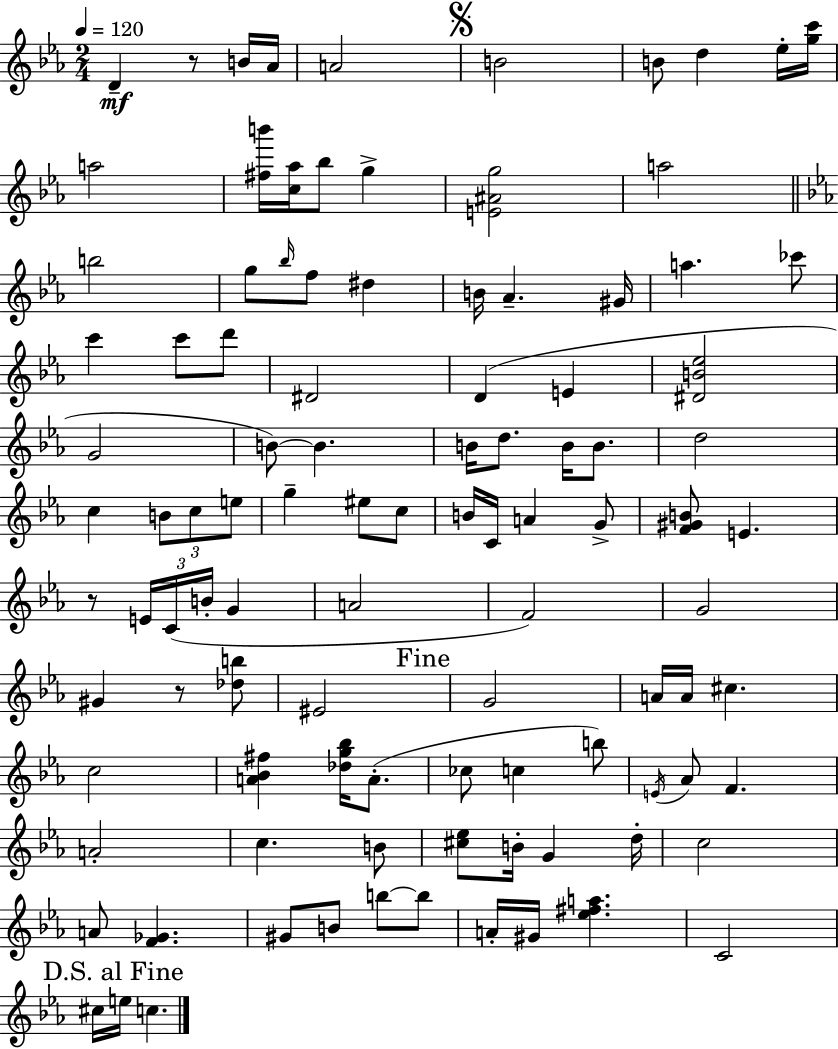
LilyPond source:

{
  \clef treble
  \numericTimeSignature
  \time 2/4
  \key c \minor
  \tempo 4 = 120
  d'4--\mf r8 b'16 aes'16 | a'2 | \mark \markup { \musicglyph "scripts.segno" } b'2 | b'8 d''4 ees''16-. <g'' c'''>16 | \break a''2 | <fis'' b'''>16 <c'' aes''>16 bes''8 g''4-> | <e' ais' g''>2 | a''2 | \break \bar "||" \break \key ees \major b''2 | g''8 \grace { bes''16 } f''8 dis''4 | b'16 aes'4.-- gis'16 | a''4. ces'''8 | \break c'''4 c'''8 d'''8 | dis'2 | d'4( e'4 | <dis' b' ees''>2 | \break g'2 | b'8~) b'4. | b'16 d''8. b'16 b'8. | d''2 | \break c''4 \tuplet 3/2 { b'8 c''8 e''8 } | g''4-- eis''8 c''8 | b'16 c'16 a'4 g'8-> | <f' gis' b'>8 e'4. | \break r8 \tuplet 3/2 { e'16 c'16( b'16-. } g'4 | a'2 | f'2) | g'2 | \break gis'4 r8 <des'' b''>8 | eis'2 | \once \override Score.RehearsalMark.break-visibility = #begin-of-line-invisible \once \override Score.RehearsalMark.self-alignment-X = #RIGHT \mark "Fine" g'2 | a'16 a'16 cis''4. | \break c''2 | <a' bes' fis''>4 <des'' g'' bes''>16 a'8.-.( | ces''8 c''4 b''8) | \acciaccatura { e'16 } aes'8 f'4. | \break a'2-. | c''4. b'8 | <cis'' ees''>8 b'16-. g'4 d''16-. | c''2 | \break a'8 <f' ges'>4. | gis'8 b'8 b''8~ b''8 | a'16-. gis'16 <ees'' fis'' a''>4. | c'2 | \break cis''16 e''16 c''4. | \once \override Score.RehearsalMark.break-visibility = #begin-of-line-invisible \once \override Score.RehearsalMark.self-alignment-X = #RIGHT \mark "D.S. al Fine" \bar "|."
}